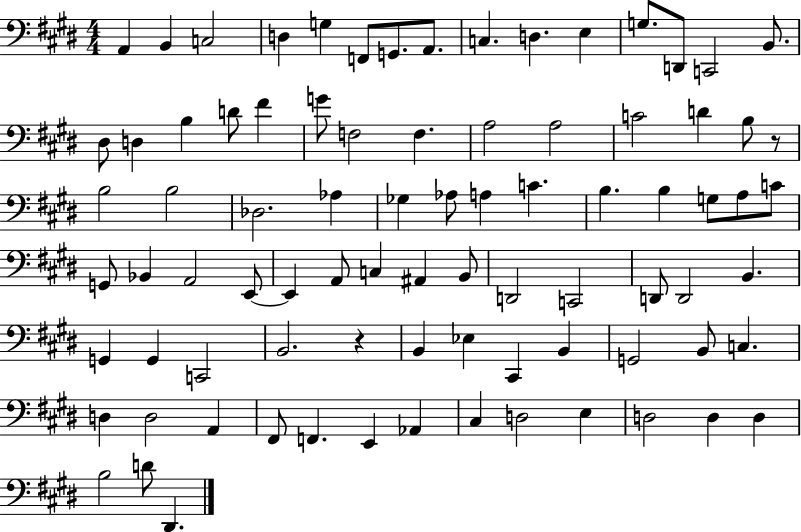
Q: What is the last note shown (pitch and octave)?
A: D#2